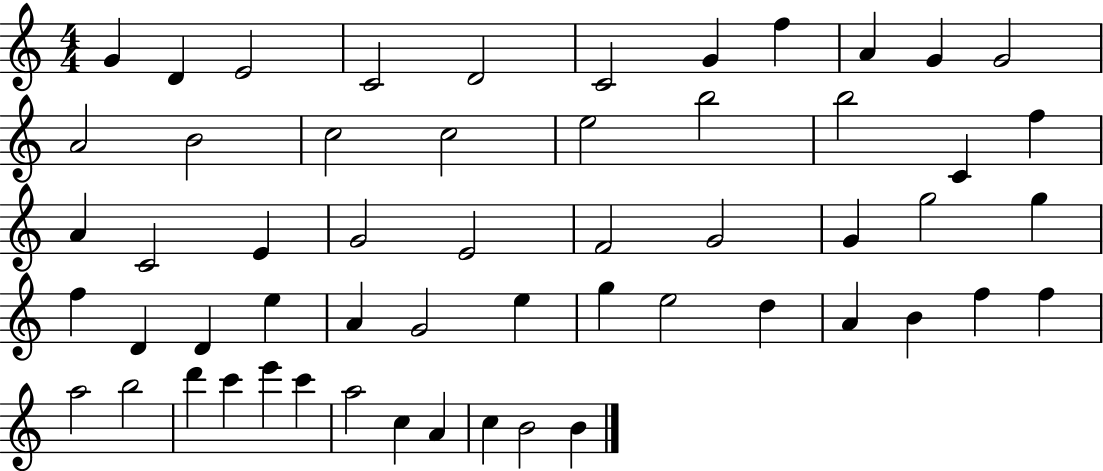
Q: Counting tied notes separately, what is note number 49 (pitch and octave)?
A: E6